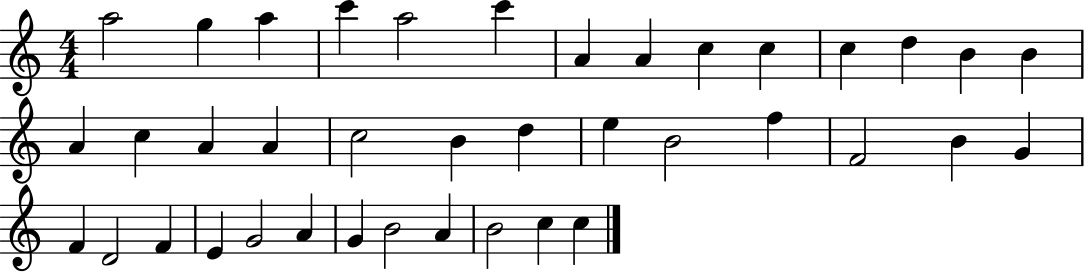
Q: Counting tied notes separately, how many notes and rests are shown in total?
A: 39